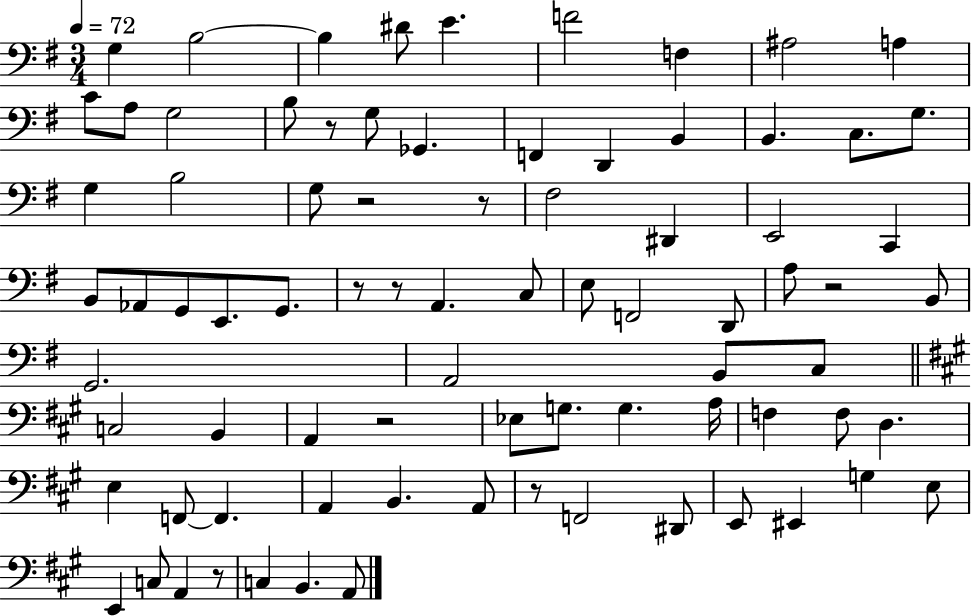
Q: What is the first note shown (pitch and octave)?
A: G3